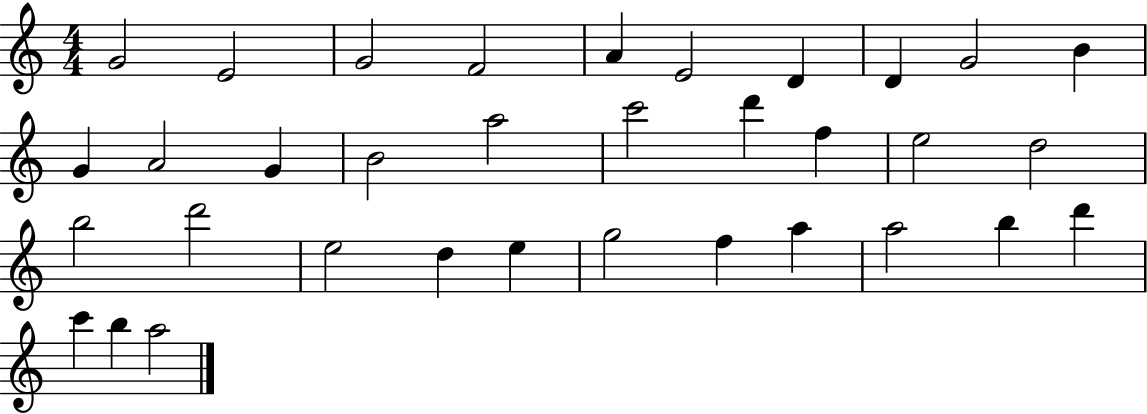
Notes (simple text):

G4/h E4/h G4/h F4/h A4/q E4/h D4/q D4/q G4/h B4/q G4/q A4/h G4/q B4/h A5/h C6/h D6/q F5/q E5/h D5/h B5/h D6/h E5/h D5/q E5/q G5/h F5/q A5/q A5/h B5/q D6/q C6/q B5/q A5/h